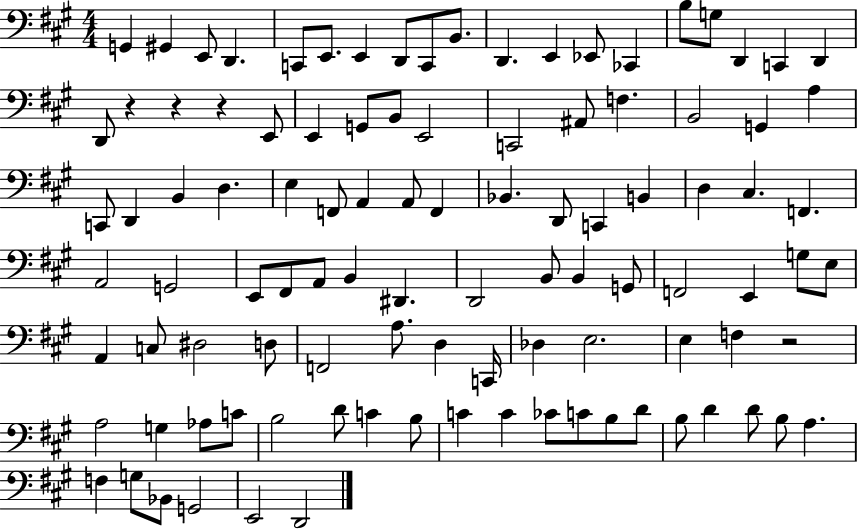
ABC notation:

X:1
T:
M:4/4
L:1/8
K:A clef=bass
=G,,2 ^G,,2 E,, D,,3 | =C,, E,,3/2 E,,2 D,, =C,, B,,3/2 | D,,3 E,,2 _E,, _C,,2 | B, =G, D,,2 =C,,2 D,,2 |
D,, z2 z2 z2 E,, | E,,2 =G,, B,, E,,4 | =C,,4 ^A,, =F,3 | B,,4 =G,,2 A,2 |
=C,, D,,2 B,,2 D,3 | E,2 =F,, A,,2 A,, =F,,2 | _B,,3 D,, =C,,2 =B,,2 | D,2 C,3 =F,,3 |
A,,4 =G,,4 | E,, F,, A,, B,,2 ^D,,3 | D,,4 B,, B,,2 =G,, | =F,,4 E,,2 =G, E, |
A,,2 =C, ^D,4 =D, | =F,,4 A,3/2 D,2 =C,,/2 | _D,2 E,6 | E,2 =F,2 z4 |
A,4 =G,2 _A, =C | B,4 D =C2 B, | =C2 =C2 _C =C B, D | B, D2 D B, A,3 |
=F,2 =G, _B,, =G,,4 | E,,4 D,,4 |]